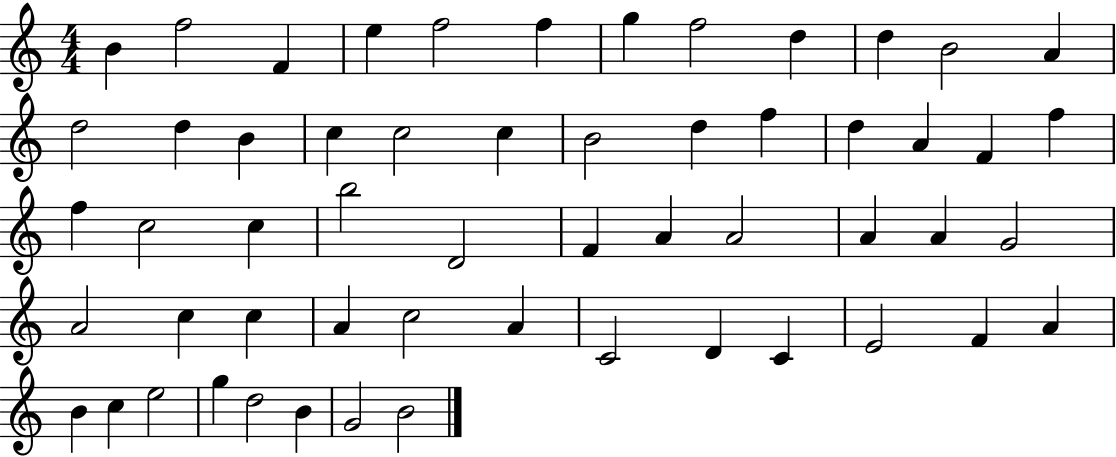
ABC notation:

X:1
T:
M:4/4
L:1/8
K:C
B2 f4 F2 | e2 f4 f2 | g2 f4 d2 | d2 B4 A2 |
d4 d2 B2 | c2 c4 c2 | B4 d2 f2 | d2 A2 F2 f2 |
f2 c4 c2 | b4 D4 | F2 A2 A4 | A2 A2 G4 |
A4 c2 c2 | A2 c4 A2 | C4 D2 C2 | E4 F2 A2 |
B2 c2 e4 | g2 d4 B2 | G4 B4 |]